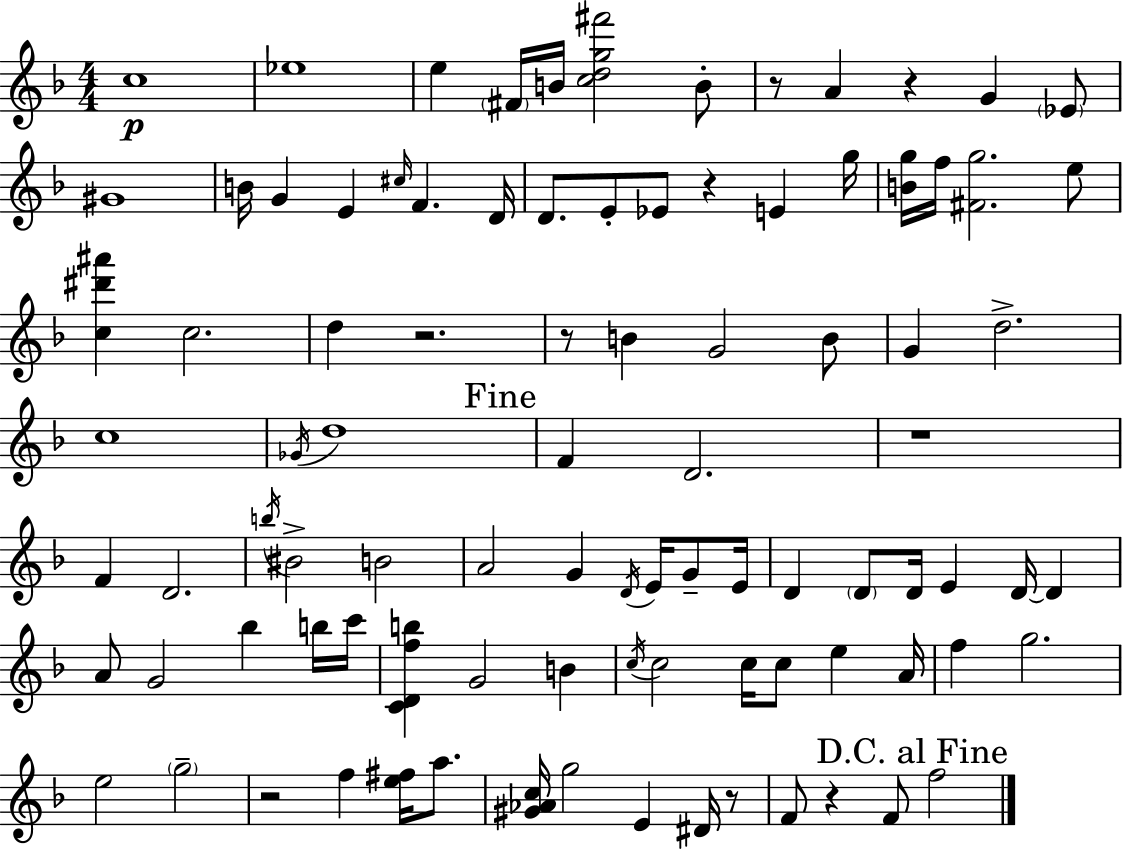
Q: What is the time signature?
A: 4/4